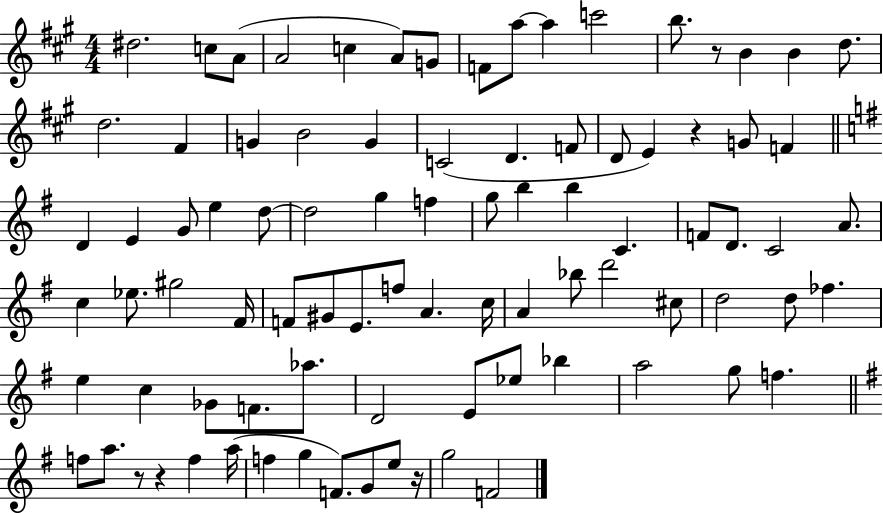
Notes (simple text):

D#5/h. C5/e A4/e A4/h C5/q A4/e G4/e F4/e A5/e A5/q C6/h B5/e. R/e B4/q B4/q D5/e. D5/h. F#4/q G4/q B4/h G4/q C4/h D4/q. F4/e D4/e E4/q R/q G4/e F4/q D4/q E4/q G4/e E5/q D5/e D5/h G5/q F5/q G5/e B5/q B5/q C4/q. F4/e D4/e. C4/h A4/e. C5/q Eb5/e. G#5/h F#4/s F4/e G#4/e E4/e. F5/e A4/q. C5/s A4/q Bb5/e D6/h C#5/e D5/h D5/e Fb5/q. E5/q C5/q Gb4/e F4/e. Ab5/e. D4/h E4/e Eb5/e Bb5/q A5/h G5/e F5/q. F5/e A5/e. R/e R/q F5/q A5/s F5/q G5/q F4/e. G4/e E5/e R/s G5/h F4/h